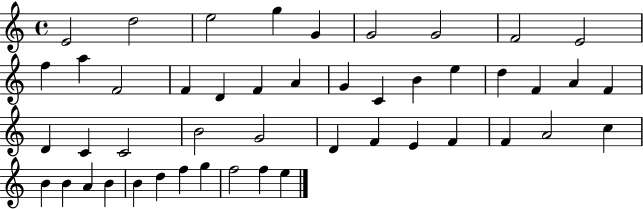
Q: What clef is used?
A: treble